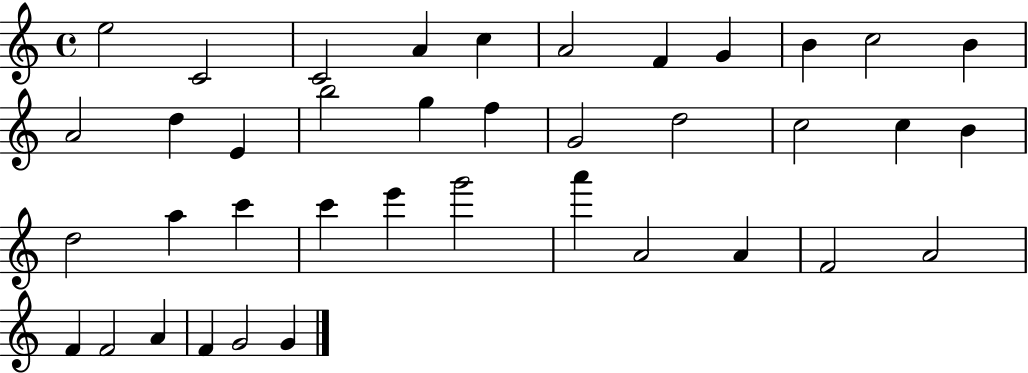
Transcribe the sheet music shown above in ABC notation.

X:1
T:
M:C
L:1/8
K:C
e4 C4 | C4 A2 c2 | A4 F2 G2 | B2 c4 B2 |
A4 d2 E2 | b4 g2 f2 | G4 d4 | c4 c2 B2 |
d4 a2 c'2 | c'2 e'2 g'4 | a'2 A4 A2 | F4 A4 |
F2 F4 A2 | F2 G4 G2 |]